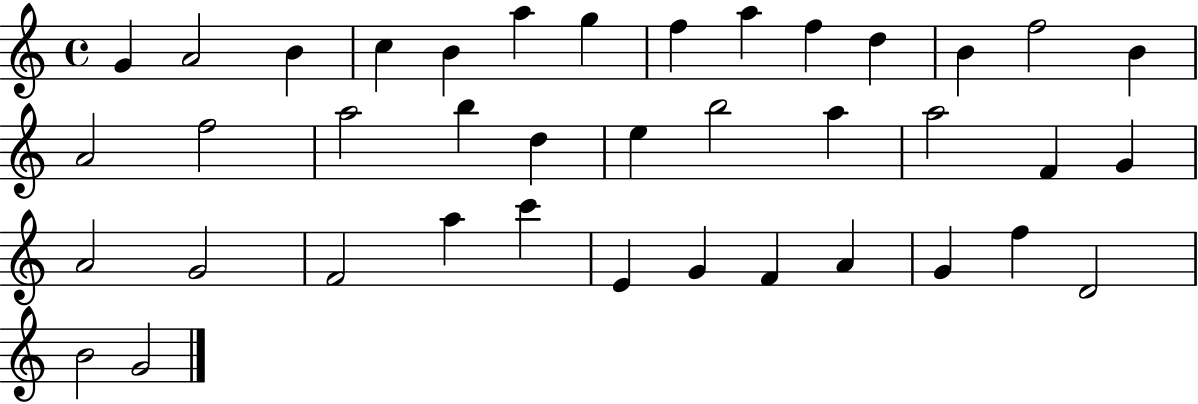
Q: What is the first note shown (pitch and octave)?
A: G4